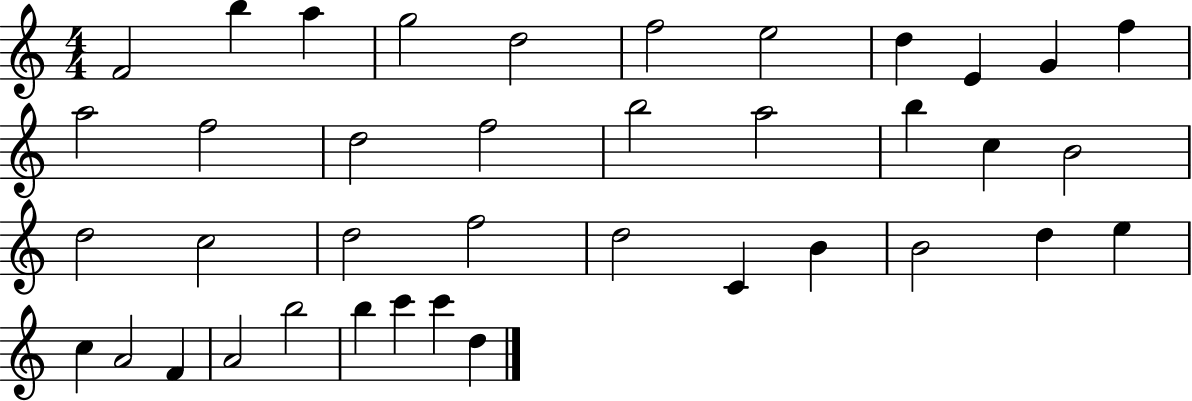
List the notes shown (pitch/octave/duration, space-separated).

F4/h B5/q A5/q G5/h D5/h F5/h E5/h D5/q E4/q G4/q F5/q A5/h F5/h D5/h F5/h B5/h A5/h B5/q C5/q B4/h D5/h C5/h D5/h F5/h D5/h C4/q B4/q B4/h D5/q E5/q C5/q A4/h F4/q A4/h B5/h B5/q C6/q C6/q D5/q